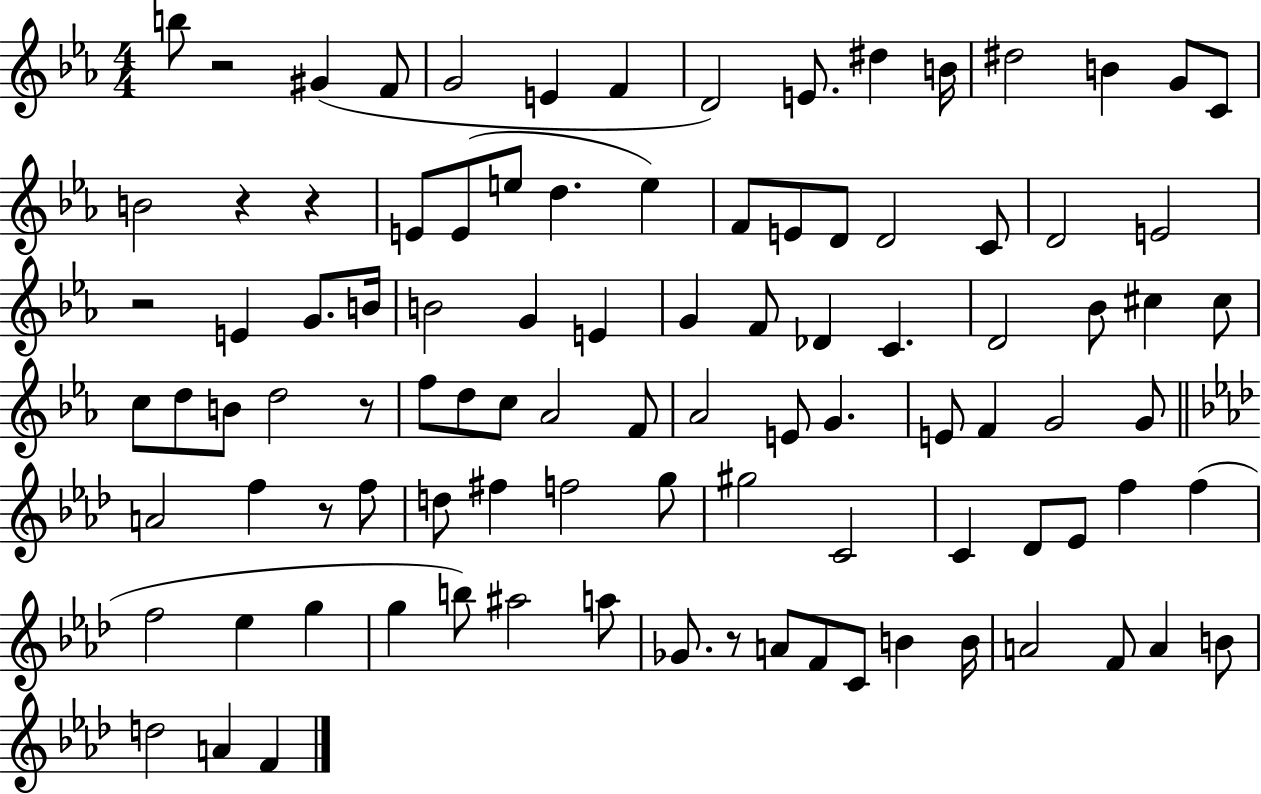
B5/e R/h G#4/q F4/e G4/h E4/q F4/q D4/h E4/e. D#5/q B4/s D#5/h B4/q G4/e C4/e B4/h R/q R/q E4/e E4/e E5/e D5/q. E5/q F4/e E4/e D4/e D4/h C4/e D4/h E4/h R/h E4/q G4/e. B4/s B4/h G4/q E4/q G4/q F4/e Db4/q C4/q. D4/h Bb4/e C#5/q C#5/e C5/e D5/e B4/e D5/h R/e F5/e D5/e C5/e Ab4/h F4/e Ab4/h E4/e G4/q. E4/e F4/q G4/h G4/e A4/h F5/q R/e F5/e D5/e F#5/q F5/h G5/e G#5/h C4/h C4/q Db4/e Eb4/e F5/q F5/q F5/h Eb5/q G5/q G5/q B5/e A#5/h A5/e Gb4/e. R/e A4/e F4/e C4/e B4/q B4/s A4/h F4/e A4/q B4/e D5/h A4/q F4/q